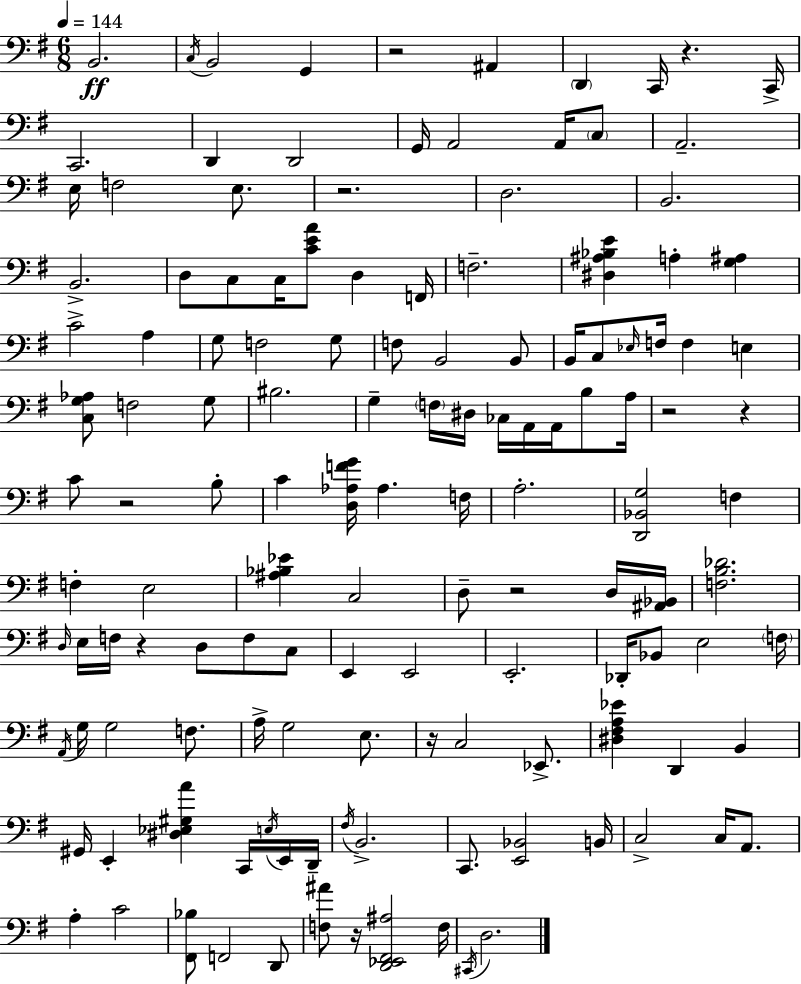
X:1
T:
M:6/8
L:1/8
Q:1/4=144
K:G clef=bass
!ff!B,,6 | {/C,/2} B,,4 G,,2 | z4 ^A,,2 | D,,2 C,,/2 z3 !accent!C,,/2 |
C,,6 | D,,2 D,,4 | G,,/2 A,,4 A,,/2 C, | !tenuto!A,,6 |
E,/2 =F,4 E,3/2 | z6 | D,6 | B,,6 |
!accent!B,,6 | D, C, C,/2 [CEA] D,2 =F,,/2 | !tenuto!=F,6 | [^D,^A,_B,E]2 .=A,2 [G,^A,]2 |
!accent!C4 A,2 | G, =F,4 G, | =F, B,,4 B,, | B,,/2 C, {_E,/2} =F,/2 =F,2 =E,2 |
[C,G,_A,] =F,4 G, | ^B,6 | !tenuto!G,2 =F,/2 ^D,/2 _C,/2 A,,/2 A,,/2 B, A,/2 | z4 z2 |
C z4 .B, | C2 [D,_A,=FG]/2 _A,3 =F,/2 | .A,6 | [D,,_B,,G,]4 =F,2 |
.=F,2 E,4 | [^A,_B,_E]2 C,4 | !tenuto!D, z4 D,/2 [^A,,_B,,]/2 | [=F,B,_D]6 |
{D,/2} E,/2 =F,/2 z2 D, =F, C, | E,,2 E,,4 | .E,,6 | ._D,,/2 _B,, E,4 =F,/2 |
{/A,,/2} G,/2 G,4 =F,3/2 | !accent!A,/2 G,4 E,3/2 | z/2 C,4 !accent!_E,,3/2 | [^D,F,A,_E]2 =D,,2 B,,2 |
^G,,/2 .E,,2 [^D,_E,^G,A]2 C,,/2 {/=E,/2} =E,,/2 !tenuto!=D,,/2 | {/F,/2} !accent!B,,6 | C,,3/2 [E,,_B,,]4 =B,,/2 | !accent!C,4 C,/2 A,,3/2 |
.A,2 C4 | [F,,_B,] =F,,4 D,, | [=F,^A] z/2 [D,,_E,,^F,,^A,]4 =F,/2 | {/^C,,/2} D,6 |]